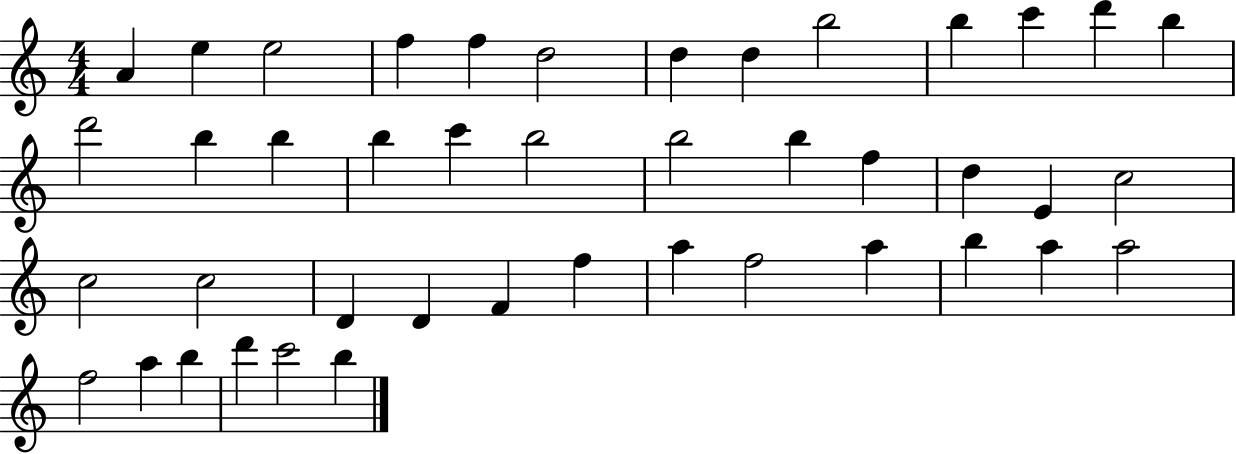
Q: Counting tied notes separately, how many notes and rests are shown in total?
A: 43